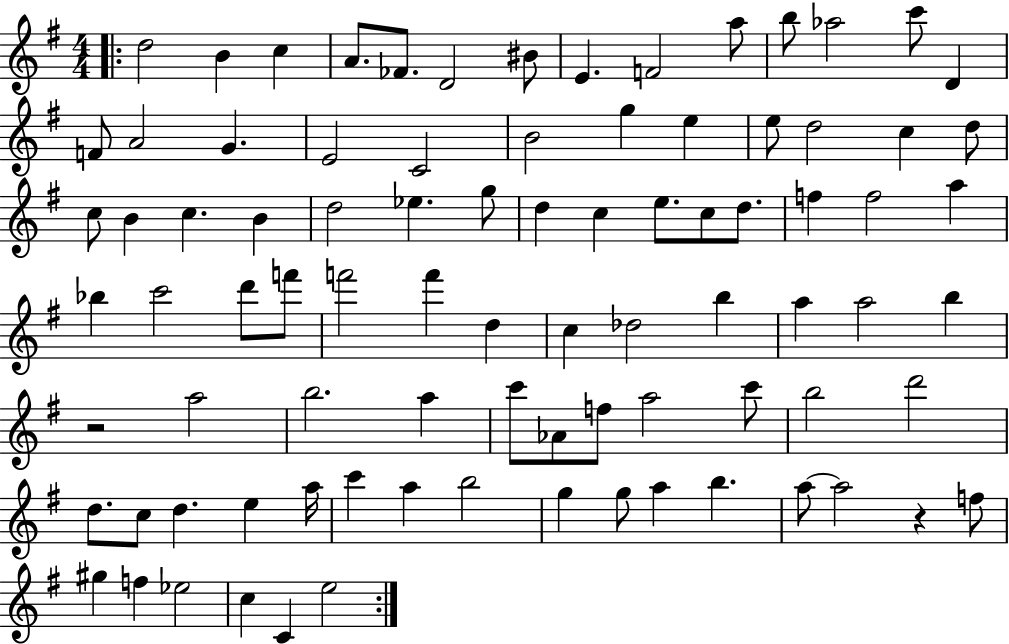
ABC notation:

X:1
T:
M:4/4
L:1/8
K:G
|: d4 B2 c2 | A3/2 _F3/2 D4 ^B | E3 =F4 a | b _a4 c' D2 |
=F A4 G3 | E4 C4 | B4 g2 e2 | e d4 c2 d |
c B2 c3 B2 | d4 _e3 g | d2 c2 e3/2 c d3/2 | =f2 =f4 a2 |
_b2 c'4 d' =f' | =f'4 =f'2 d2 | c2 _d4 b2 | a2 a4 b2 |
z4 a4 | b6 a2 | c' _A =f =a4 c' | b4 d'4 |
d3/2 c d3 e2 a/2 | c'2 a2 b4 | g2 g a2 b3 | a- a4 z2 =f |
^g2 =f2 _e4 | c2 C2 e4 :|